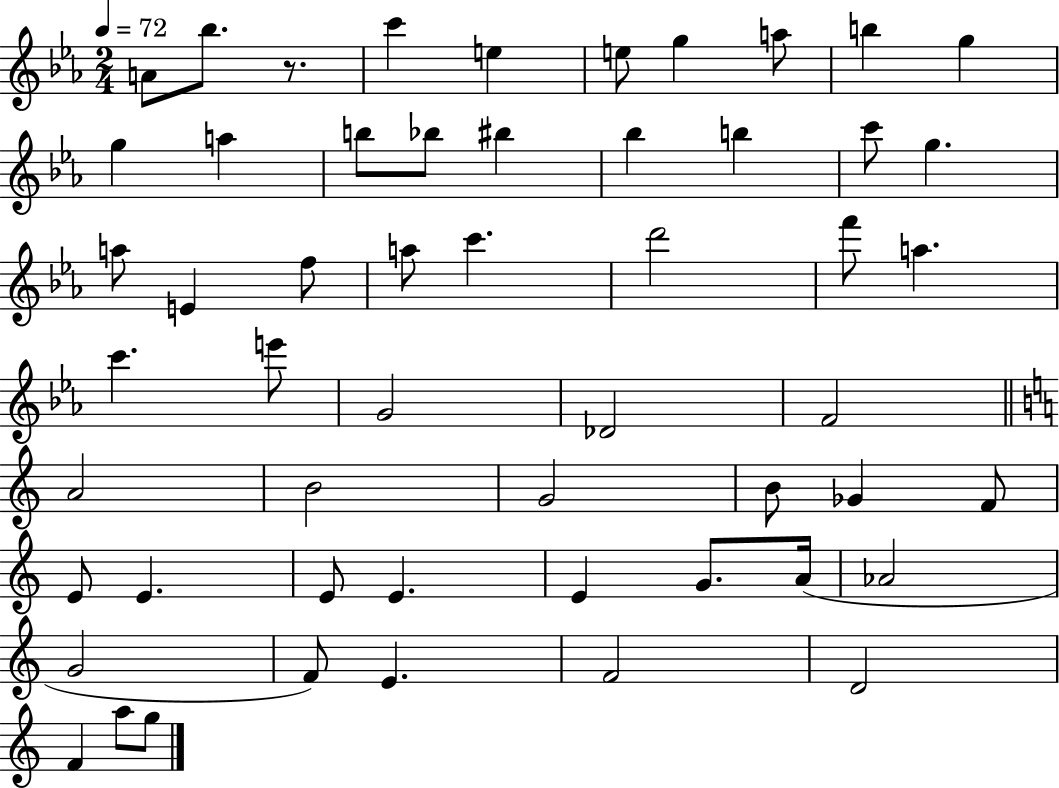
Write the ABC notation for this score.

X:1
T:
M:2/4
L:1/8
Q:1/4=72
K:Eb
=A b3/2 z3/2 | c'2 =e2 | =e g2 =a | =b2 g2 |
g2 =a2 | =b _b ^b2 | b2 =b2 | c' g3 |
=a =E2 f | =a c'3 | d'4 | f' =a3 |
c'3 =e' | G4 | _D4 | F4 ||
K:Am
A4 | B4 | G4 | B _G2 F |
E E3 | E E3 | E2 G3/2 (A/2 | _A4 |
G4 | F) E3 | F4 | D4 |
F2 a g |]